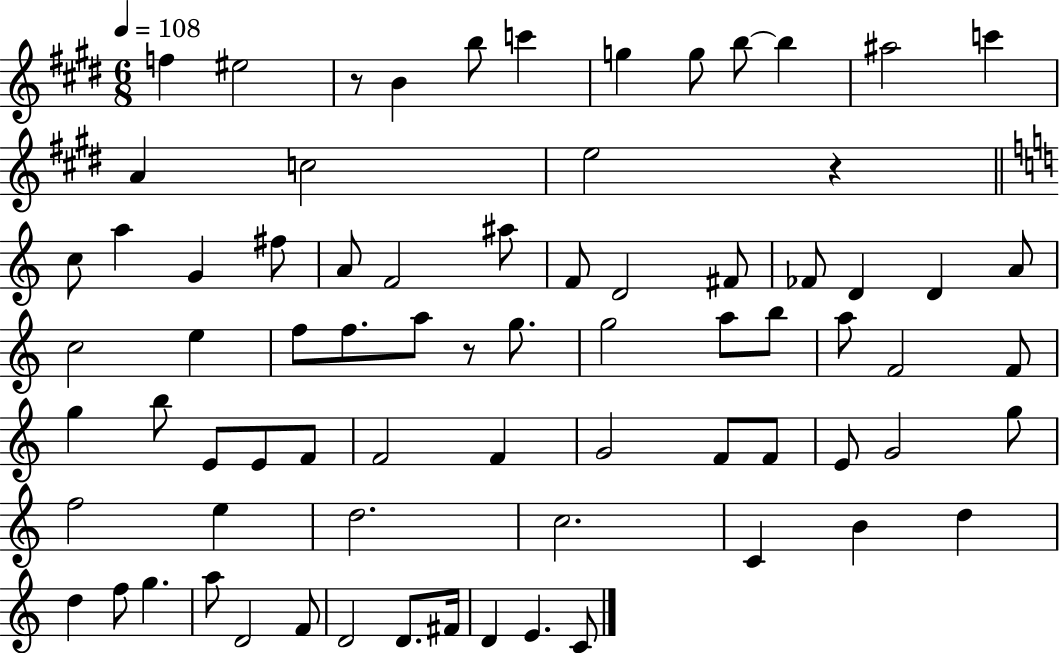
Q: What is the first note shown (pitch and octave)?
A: F5